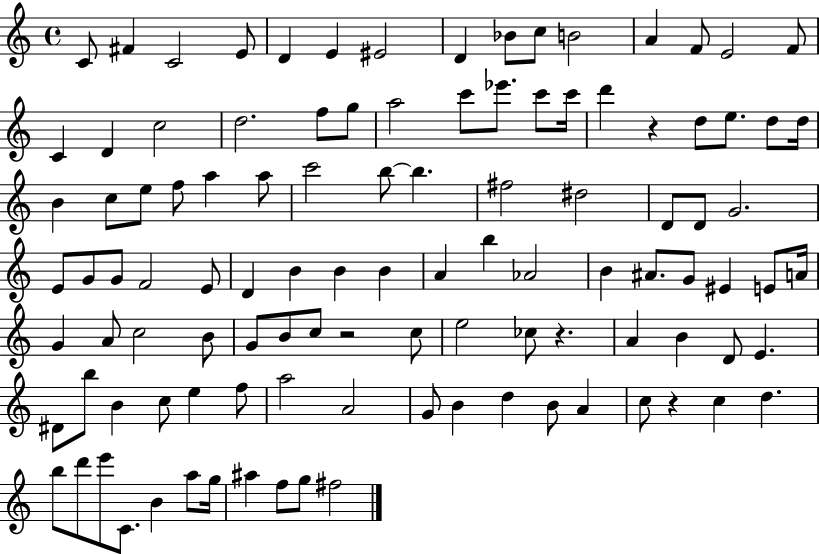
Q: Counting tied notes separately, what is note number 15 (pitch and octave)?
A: F4